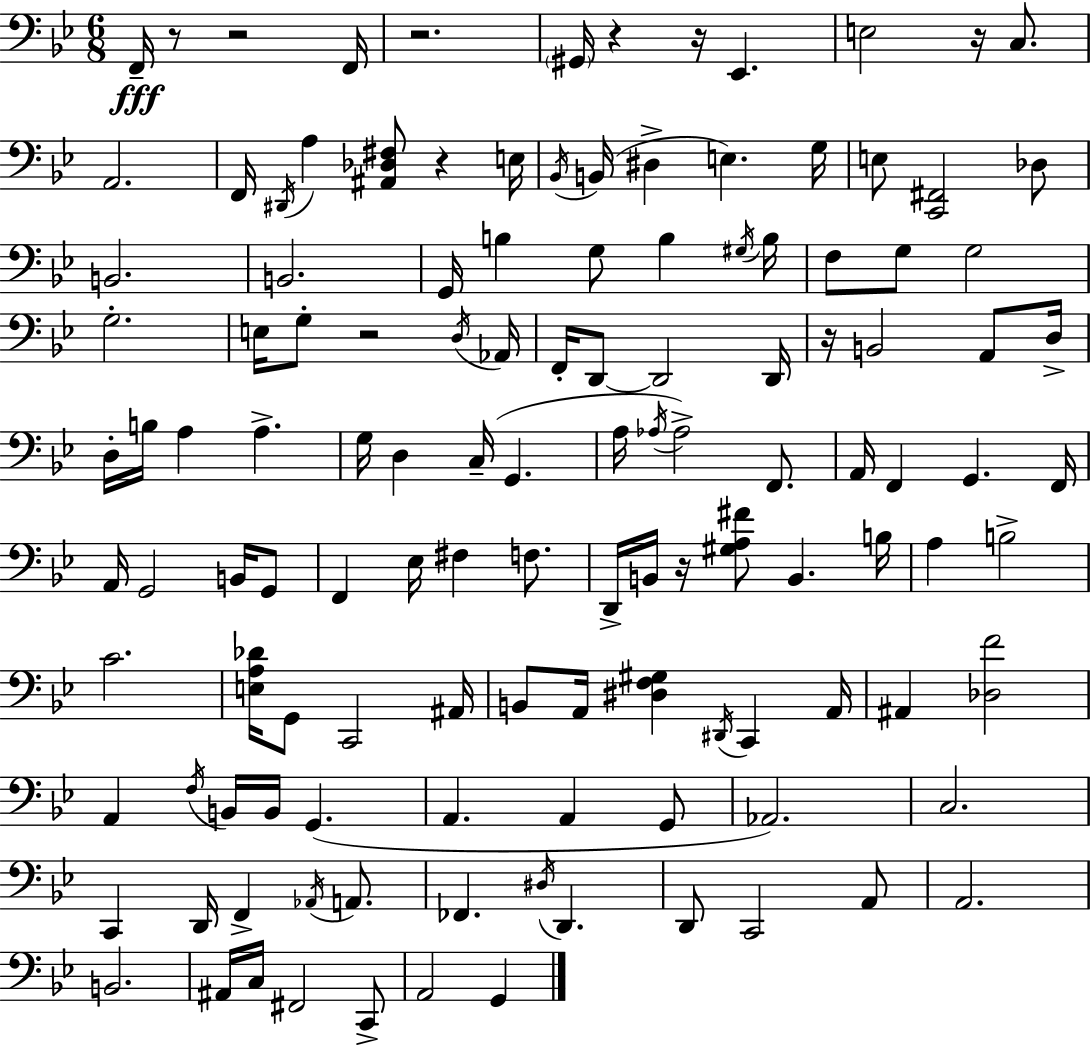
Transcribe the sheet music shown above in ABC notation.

X:1
T:
M:6/8
L:1/8
K:Bb clef=bass
!fff!!tenuto!F,,/2 z z4 F,,/2 | z6 | ^G,,/2 z2 z/2 E,,3 | =E,4 z/2 C,3/2 |
A,,6 | F,,/2 {/^D,,/2} A,2 [^A,,_D,^F,] z2 =E,/2 | {/B,,/2} (=B,,/2 !accent!^D,2 =E,3) G,/2 | =E, [C,,^F,,]4 _D, |
=B,,6 | =B,,6 | G,,/2 =B,2 G, =B,2 {/^G,/2} =B,/2 | F, G, G,4 |
.G,6 | =E,/2 .G, z4 {/D,/2} _A,,/2 | .F,,/2 D,,- D,,4 D,,/2 | z/2 =B,,4 A,, !accent!D,/2 |
.D,/2 =B,/2 A,2 !accent!A,3 | G,/2 D,2 (!tenuto!C,/2 G,,3 | A,/2 {/_A,/2} !accent!_A,4) F,,3/2 | A,,/2 F,,2 G,,3 F,,/2 |
A,,/2 G,,4 =B,,/2 G,, | F,,2 E,/2 ^F,2 =F,3/2 | !accent!D,,/2 =B,,/2 z/2 [^G,A,^F] =B,,3 =B,/2 | A,2 !accent!=B,4 |
C6 | [=E,A,_D]/2 G,, C,,4 ^A,,/2 | =B,, A,,/2 [^D,F,^G,]2 {/^D,,/2} C,,2 A,,/2 | ^A,,2 [_D,F]4 |
A,,2 {/F,/2} =B,,/2 =B,,/2 (G,,3 | A,,3 A,,2 G,, | _A,,6) | C,6 |
C,,2 D,,/2 !accent!F,,2 {/_A,,/2} =A,,3/2 | _F,,3 {/^D,/2} =D,,3 | D,, C,,4 A,, | A,,6 |
=B,,6 | ^A,,/2 C,/2 ^F,,4 !accent!C,, | A,,4 G,,2 |]